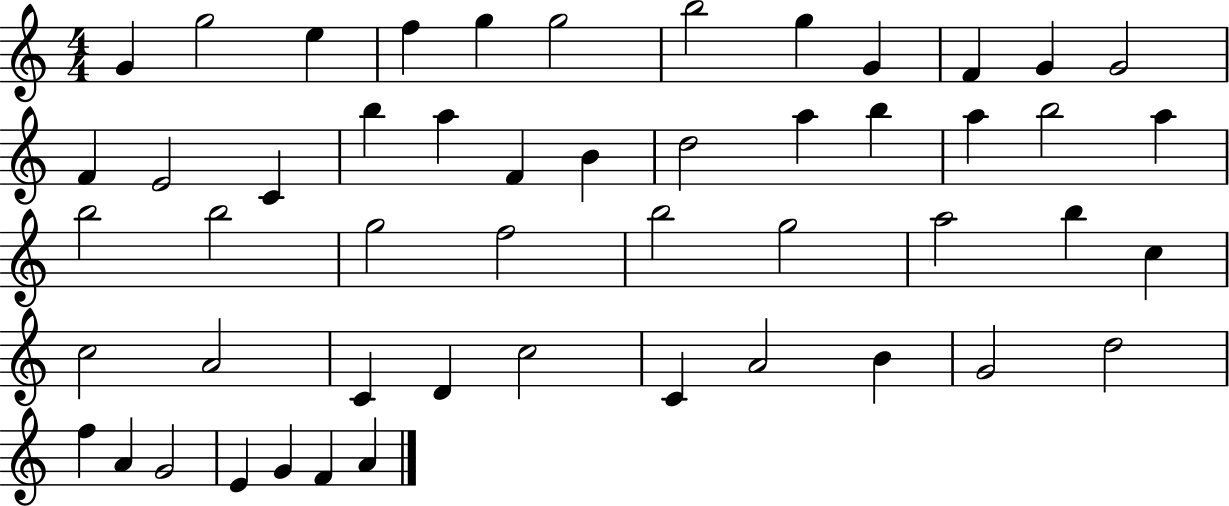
G4/q G5/h E5/q F5/q G5/q G5/h B5/h G5/q G4/q F4/q G4/q G4/h F4/q E4/h C4/q B5/q A5/q F4/q B4/q D5/h A5/q B5/q A5/q B5/h A5/q B5/h B5/h G5/h F5/h B5/h G5/h A5/h B5/q C5/q C5/h A4/h C4/q D4/q C5/h C4/q A4/h B4/q G4/h D5/h F5/q A4/q G4/h E4/q G4/q F4/q A4/q